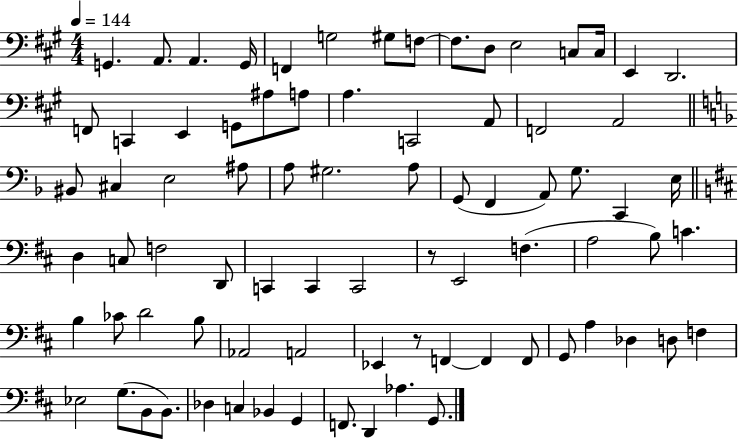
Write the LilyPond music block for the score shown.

{
  \clef bass
  \numericTimeSignature
  \time 4/4
  \key a \major
  \tempo 4 = 144
  g,4. a,8. a,4. g,16 | f,4 g2 gis8 f8~ | f8. d8 e2 c8 c16 | e,4 d,2. | \break f,8 c,4 e,4 g,8 ais8 a8 | a4. c,2 a,8 | f,2 a,2 | \bar "||" \break \key f \major bis,8 cis4 e2 ais8 | a8 gis2. a8 | g,8( f,4 a,8) g8. c,4 e16 | \bar "||" \break \key d \major d4 c8 f2 d,8 | c,4 c,4 c,2 | r8 e,2 f4.( | a2 b8) c'4. | \break b4 ces'8 d'2 b8 | aes,2 a,2 | ees,4 r8 f,4~ f,4 f,8 | g,8 a4 des4 d8 f4 | \break ees2 g8.( b,8 b,8.) | des4 c4 bes,4 g,4 | f,8. d,4 aes4. g,8. | \bar "|."
}